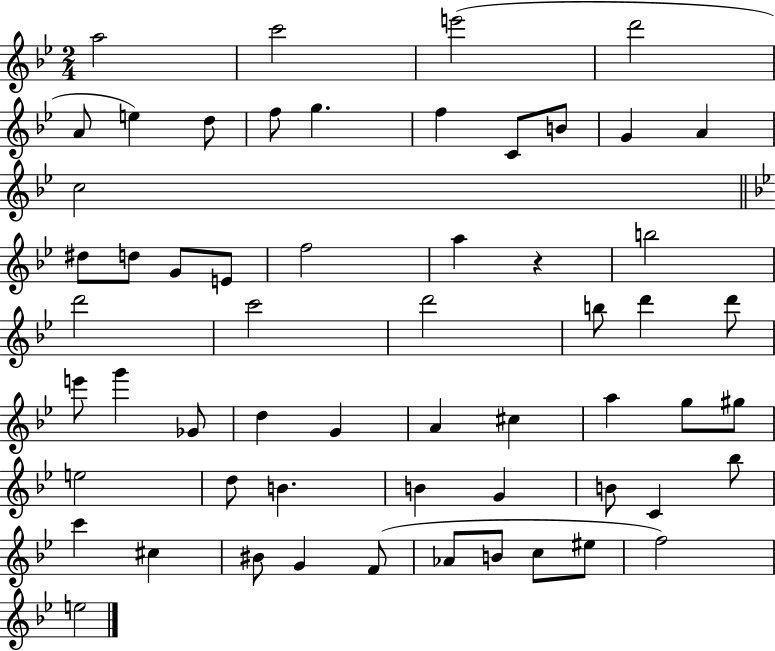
A5/h C6/h E6/h D6/h A4/e E5/q D5/e F5/e G5/q. F5/q C4/e B4/e G4/q A4/q C5/h D#5/e D5/e G4/e E4/e F5/h A5/q R/q B5/h D6/h C6/h D6/h B5/e D6/q D6/e E6/e G6/q Gb4/e D5/q G4/q A4/q C#5/q A5/q G5/e G#5/e E5/h D5/e B4/q. B4/q G4/q B4/e C4/q Bb5/e C6/q C#5/q B#4/e G4/q F4/e Ab4/e B4/e C5/e E#5/e F5/h E5/h